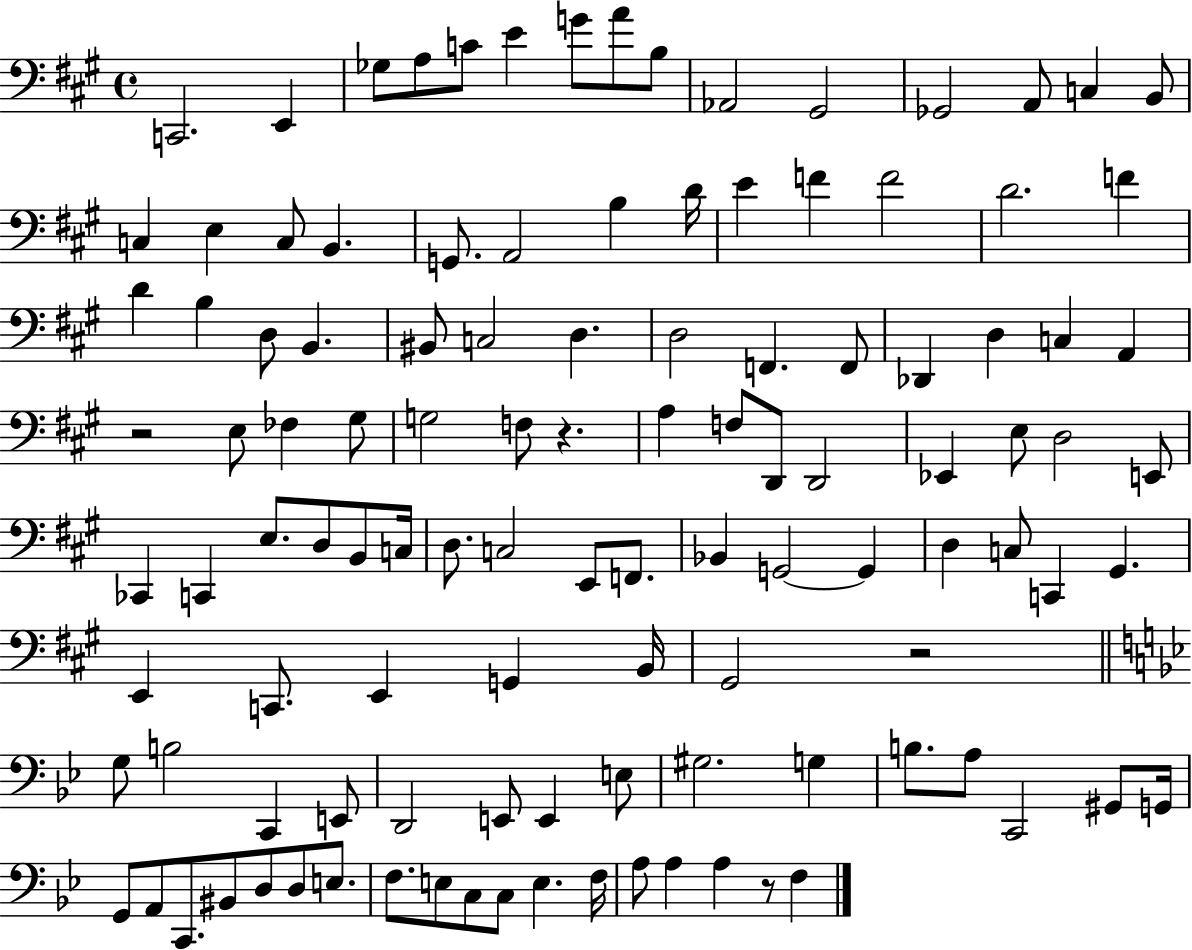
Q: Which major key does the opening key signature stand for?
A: A major